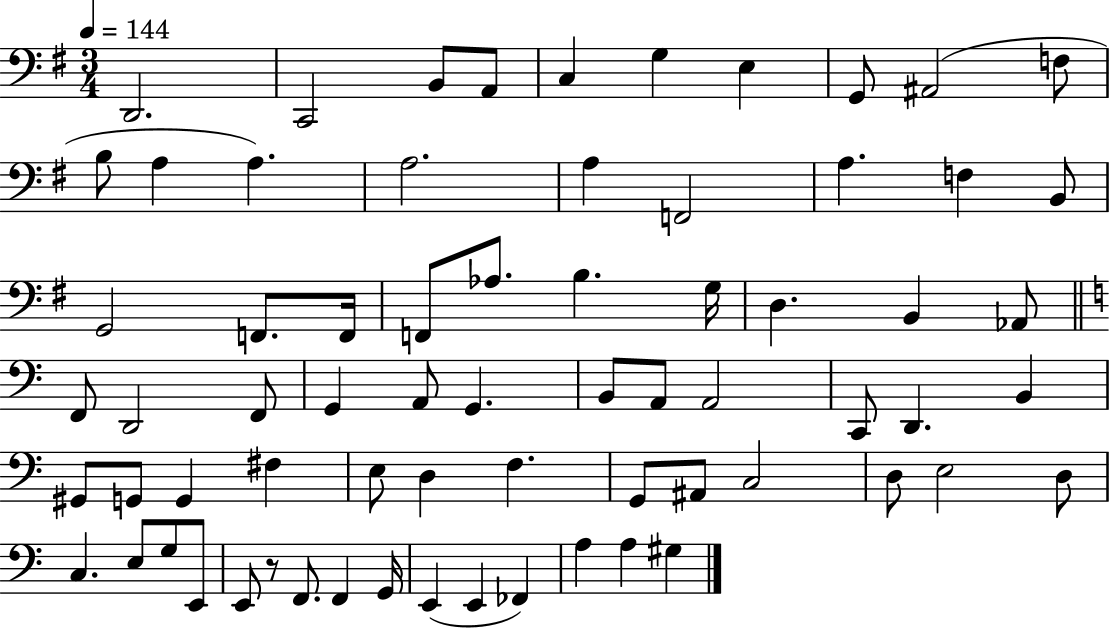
X:1
T:
M:3/4
L:1/8
Q:1/4=144
K:G clef=bass
D,,6 | C,,4 B,, A,, | C,2 G,2 E,2 | G,, (^A,,4 =F, |
B, A,2 A,3) | A,6 | A,2 =F,,4 | A,3 =F,2 B,, |
G,,4 =F,,3/2 =F,,/2 | =F,, _A,3/2 B,3 G,/2 | D,3 B,,2 _A,, ||
K:C clef=bass
F,, D,,4 F,, | G,,2 A,, G,,3 | B,, A,, A,,4 | C,, D,,3 B,,2 |
^G,, =G,, =G,,2 ^F,2 | E, D,2 F,3 | G,, ^A,, C,4 | D, E,4 D, |
C,3 E, G, E,, | E,, z F,,3/2 F,,2 G,,/2 | (E,,2 E,,2 _F,,2) | A,2 A,2 ^G,2 |]